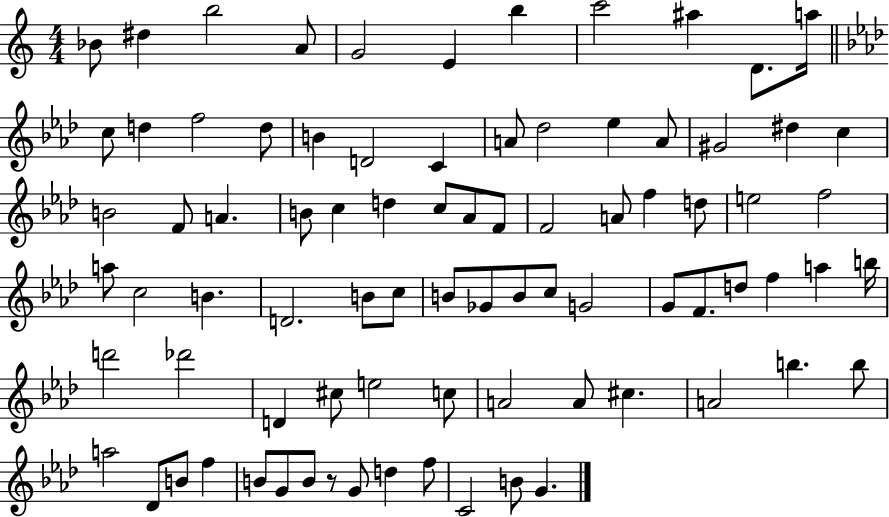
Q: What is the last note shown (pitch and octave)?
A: G4